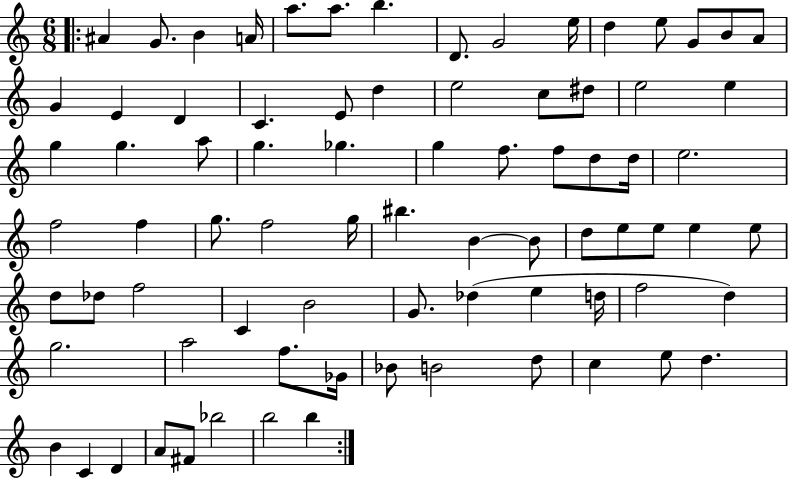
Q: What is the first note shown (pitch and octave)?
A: A#4